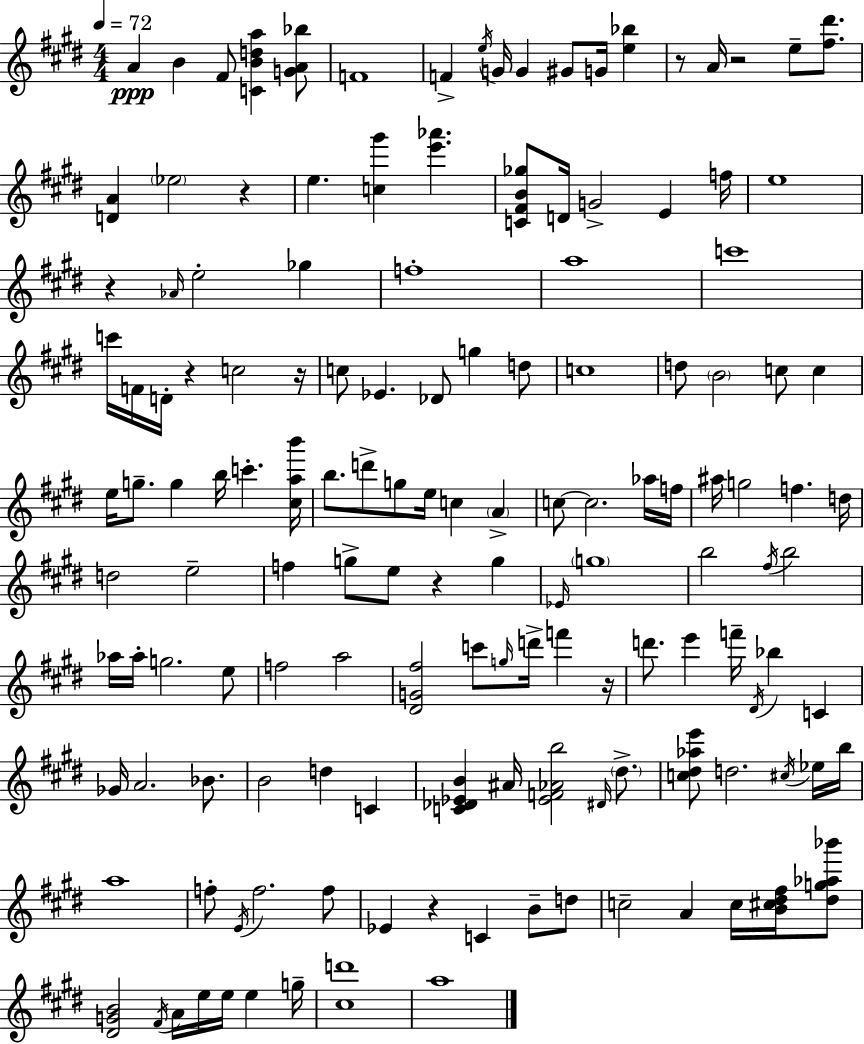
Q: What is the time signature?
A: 4/4